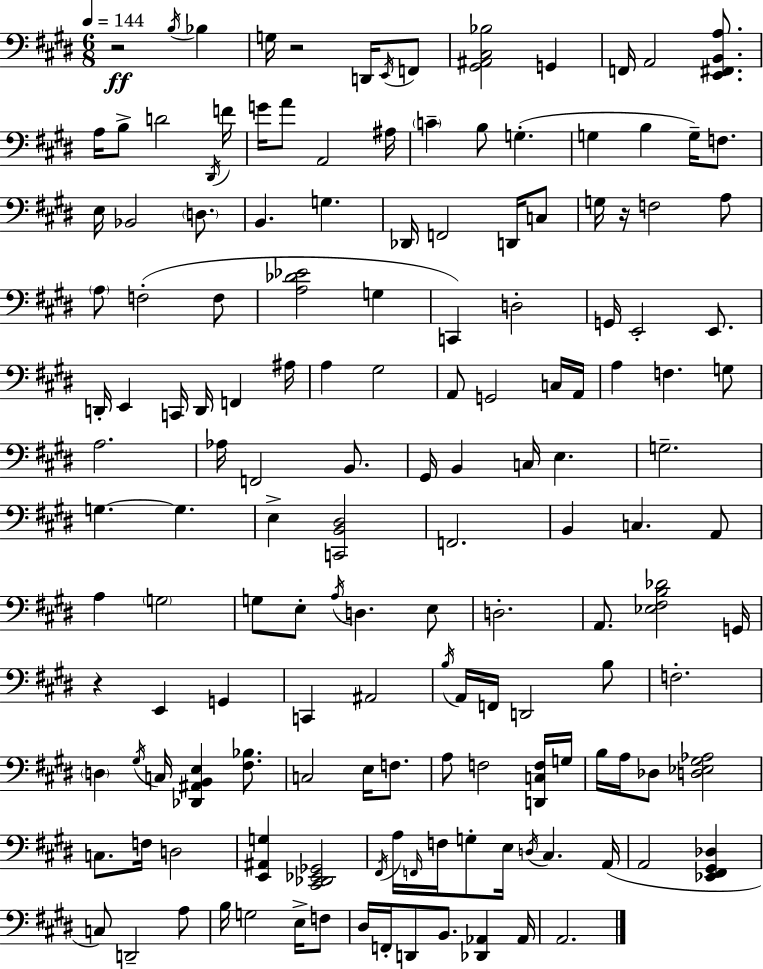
{
  \clef bass
  \numericTimeSignature
  \time 6/8
  \key e \major
  \tempo 4 = 144
  r2\ff \acciaccatura { b16 } bes4 | g16 r2 d,16 \acciaccatura { e,16 } f,8 | <gis, ais, cis bes>2 g,4 | f,16 a,2 <e, fis, b, a>8. | \break a16 b8-> d'2 \acciaccatura { dis,16 } f'16 | g'16 a'8 a,2 ais16 | \parenthesize c'4-- b8 g4.-.( | g4 b4 g16--) f8. | \break e16 bes,2 \parenthesize d8. | b,4. g4. | des,16 f,2 d,16 c8 | g16 r16 f2 a8 | \break \parenthesize a8 f2-.( f8 | <a des' ees'>2 g4 | c,4) d2-. | g,16 e,2-. e,8. | \break d,16-. e,4 c,16 d,16 f,4 ais16 | a4 gis2 | a,8 g,2 c16 a,16 | a4 f4. g8 | \break a2. | aes16 f,2 b,8. | gis,16 b,4 c16 e4. | g2.-- | \break g4.~ g4. | e4-> <c, b, dis>2 | f,2. | b,4 c4. a,8 | \break a4 \parenthesize g2 | g8 e8-. \acciaccatura { a16 } d4. e8 | d2.-. | a,8. <ees fis b des'>2 g,16 | \break r4 e,4 g,4 | c,4 ais,2 | \acciaccatura { b16 } a,16 f,16 d,2 b8 | f2.-. | \break \parenthesize d4 \acciaccatura { gis16 } c16 <des, ais, b, e>4 <fis bes>8. | c2 e16 f8. | a8 f2 <d, c f>16 g16 | b16 a16 des8 <d ees gis aes>2 | \break c8. f16 d2 | <e, ais, g>4 <cis, des, ees, ges,>2 | \acciaccatura { fis,16 } a16 \grace { f,16 } f16 g8-. e16 \acciaccatura { d16 } cis4. a,16( | a,2 <ees, fis, gis, des>4 | \break c8) d,2-- a8 | b16 g2 e16-> f8 | dis16 f,16-. d,8 b,8. <des, aes,>4 aes,16 | a,2. | \break \bar "|."
}